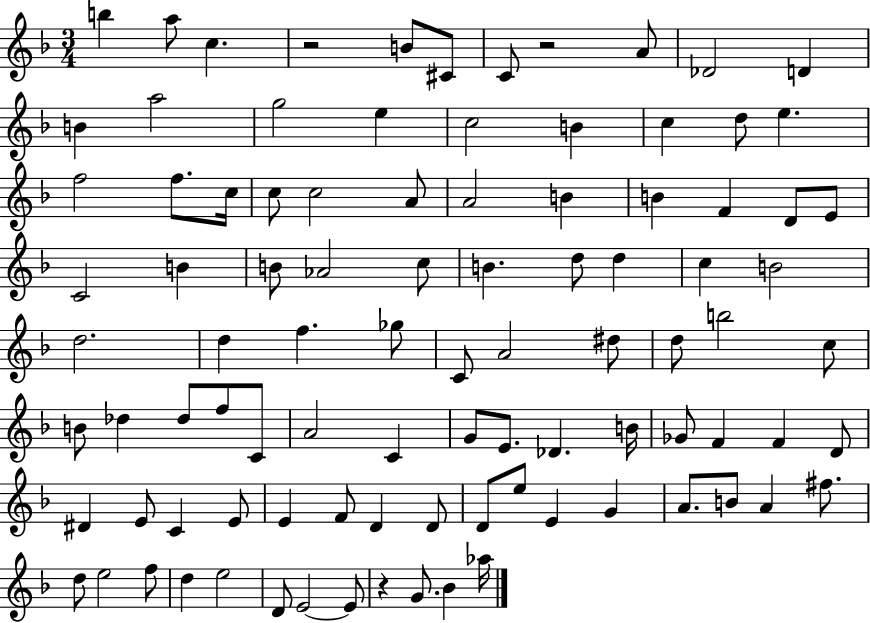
B5/q A5/e C5/q. R/h B4/e C#4/e C4/e R/h A4/e Db4/h D4/q B4/q A5/h G5/h E5/q C5/h B4/q C5/q D5/e E5/q. F5/h F5/e. C5/s C5/e C5/h A4/e A4/h B4/q B4/q F4/q D4/e E4/e C4/h B4/q B4/e Ab4/h C5/e B4/q. D5/e D5/q C5/q B4/h D5/h. D5/q F5/q. Gb5/e C4/e A4/h D#5/e D5/e B5/h C5/e B4/e Db5/q Db5/e F5/e C4/e A4/h C4/q G4/e E4/e. Db4/q. B4/s Gb4/e F4/q F4/q D4/e D#4/q E4/e C4/q E4/e E4/q F4/e D4/q D4/e D4/e E5/e E4/q G4/q A4/e. B4/e A4/q F#5/e. D5/e E5/h F5/e D5/q E5/h D4/e E4/h E4/e R/q G4/e. Bb4/q Ab5/s